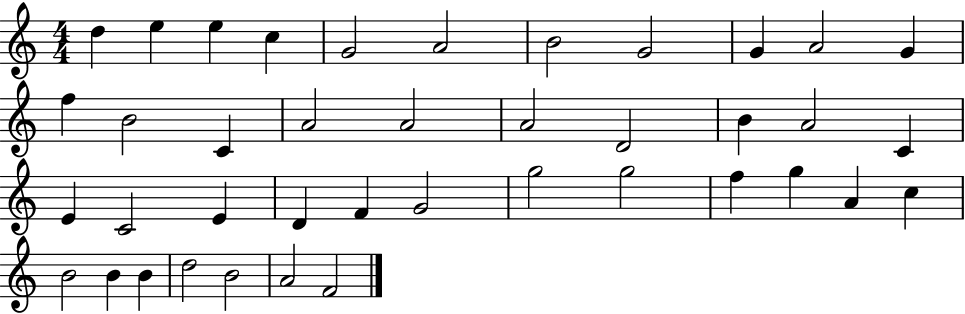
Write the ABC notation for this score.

X:1
T:
M:4/4
L:1/8
K:C
d2 e2 e2 c2 | G4 A4 | B4 G4 | G2 A4 G2 |
f2 B4 C2 | A4 A4 | A4 D4 | B2 A4 C2 |
E2 C4 E2 | D2 F2 G4 | g4 g4 | f2 g2 A2 c2 |
B4 B2 B2 | d4 B4 | A4 F4 |]